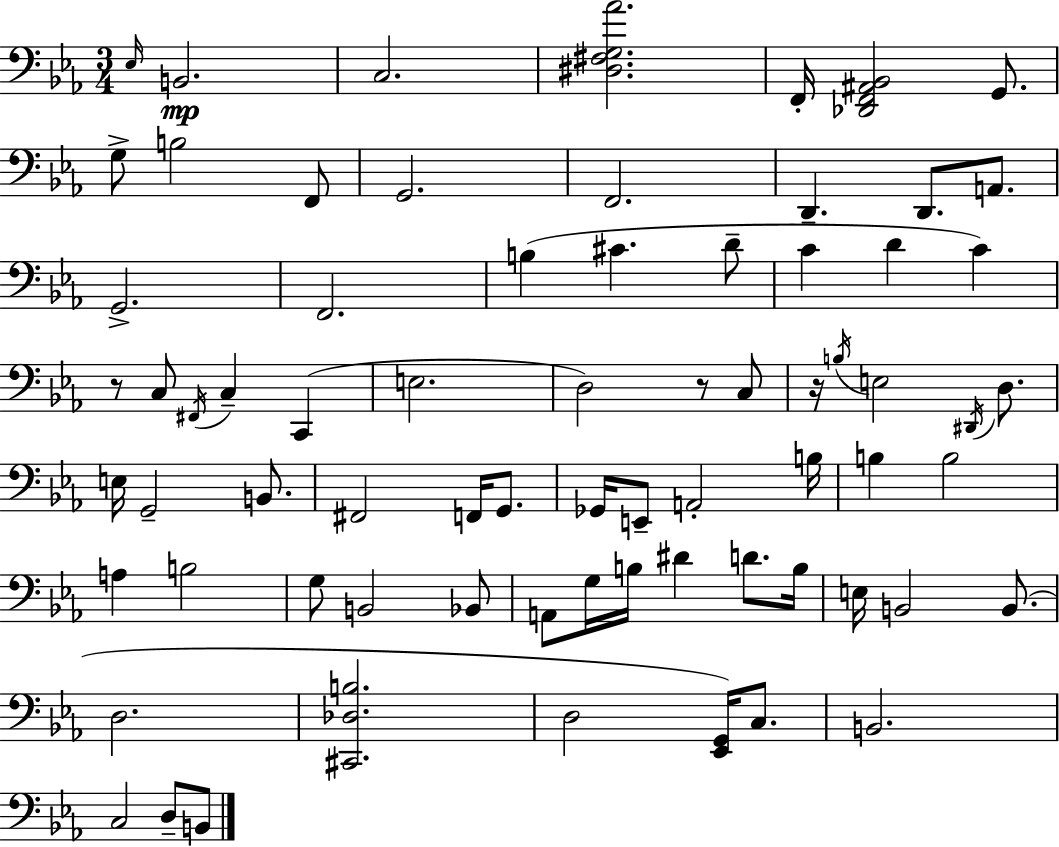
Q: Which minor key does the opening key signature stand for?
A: C minor